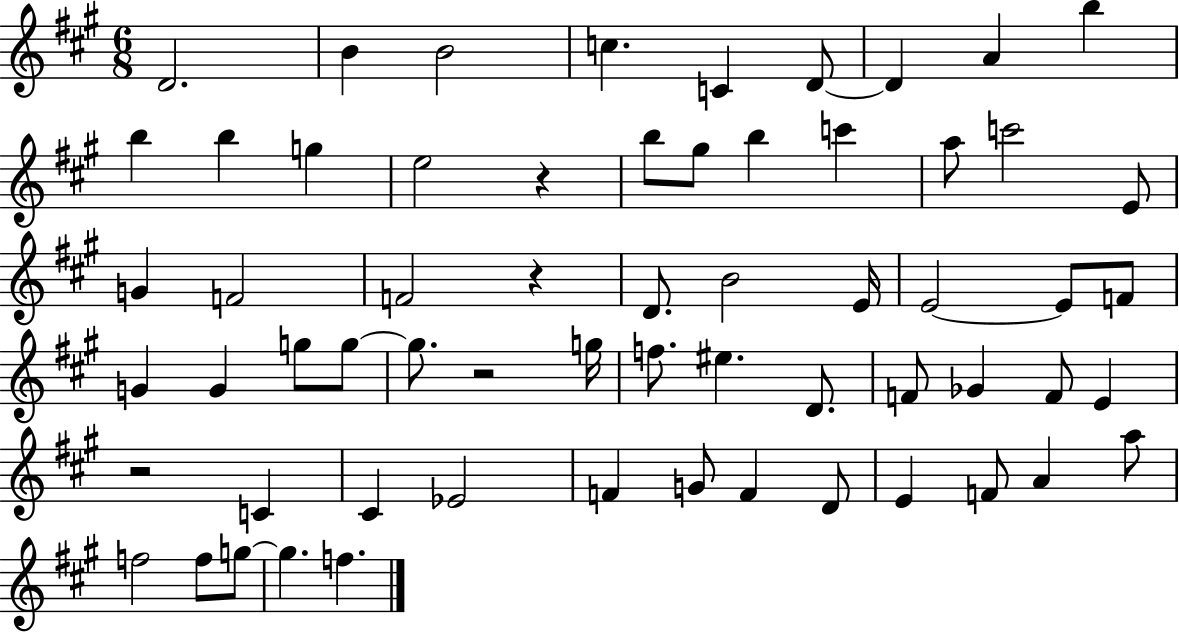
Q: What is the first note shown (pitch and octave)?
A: D4